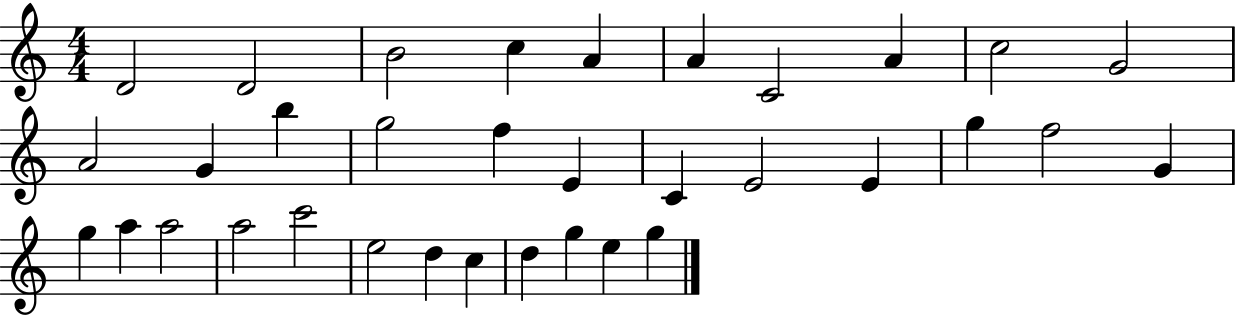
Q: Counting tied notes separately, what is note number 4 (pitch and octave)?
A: C5